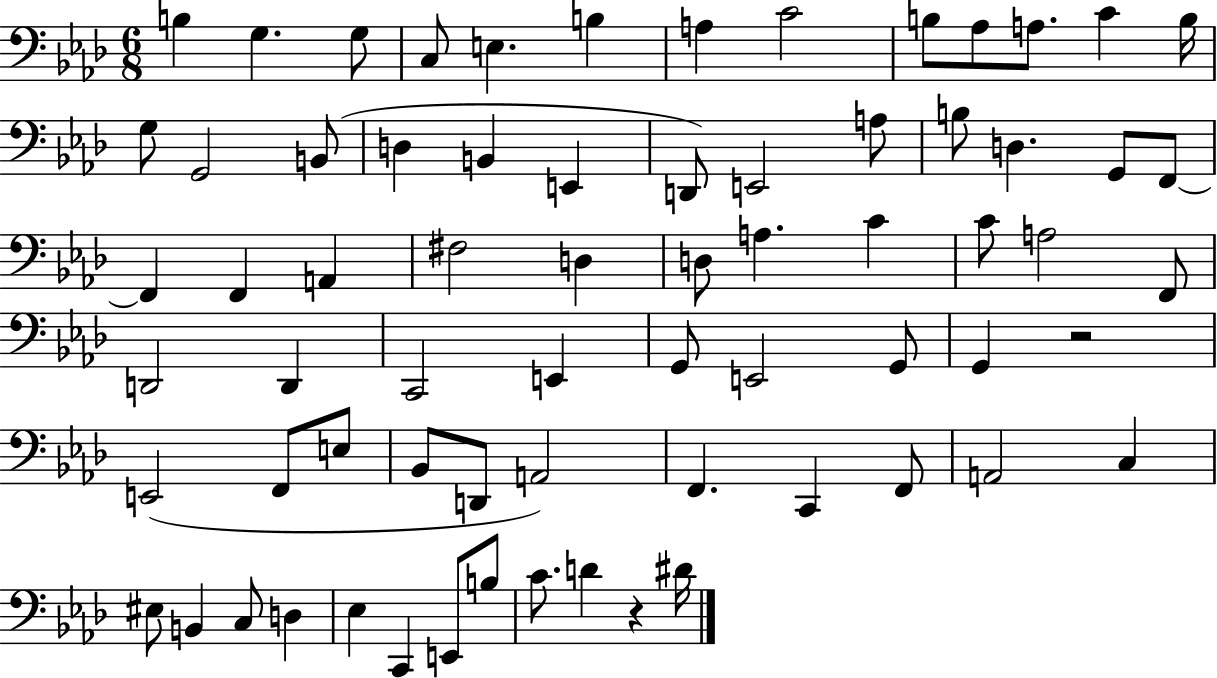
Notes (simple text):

B3/q G3/q. G3/e C3/e E3/q. B3/q A3/q C4/h B3/e Ab3/e A3/e. C4/q B3/s G3/e G2/h B2/e D3/q B2/q E2/q D2/e E2/h A3/e B3/e D3/q. G2/e F2/e F2/q F2/q A2/q F#3/h D3/q D3/e A3/q. C4/q C4/e A3/h F2/e D2/h D2/q C2/h E2/q G2/e E2/h G2/e G2/q R/h E2/h F2/e E3/e Bb2/e D2/e A2/h F2/q. C2/q F2/e A2/h C3/q E#3/e B2/q C3/e D3/q Eb3/q C2/q E2/e B3/e C4/e. D4/q R/q D#4/s